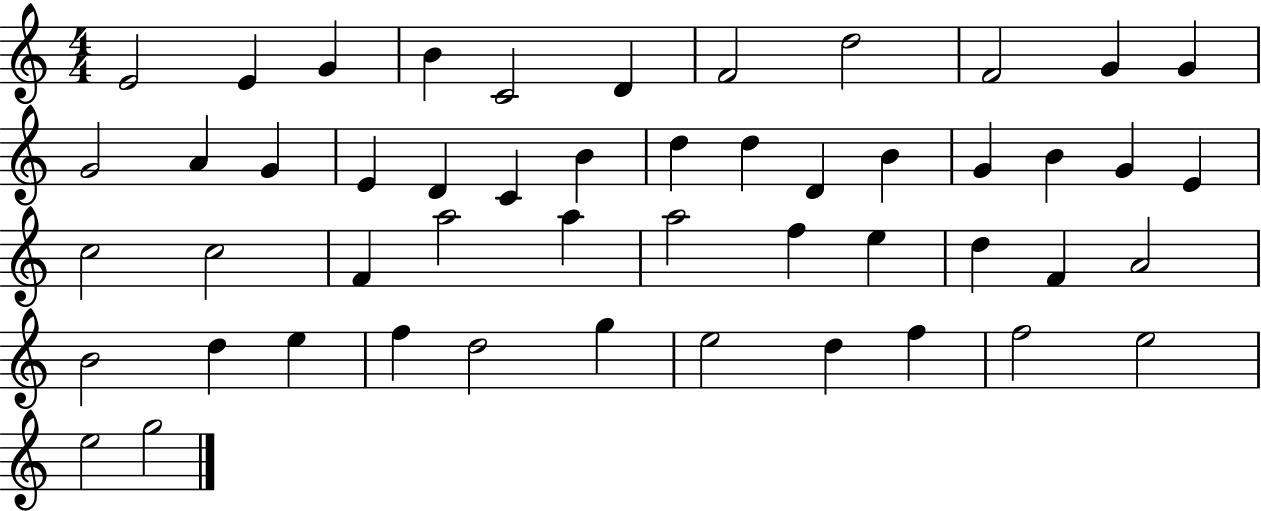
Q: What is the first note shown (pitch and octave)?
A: E4